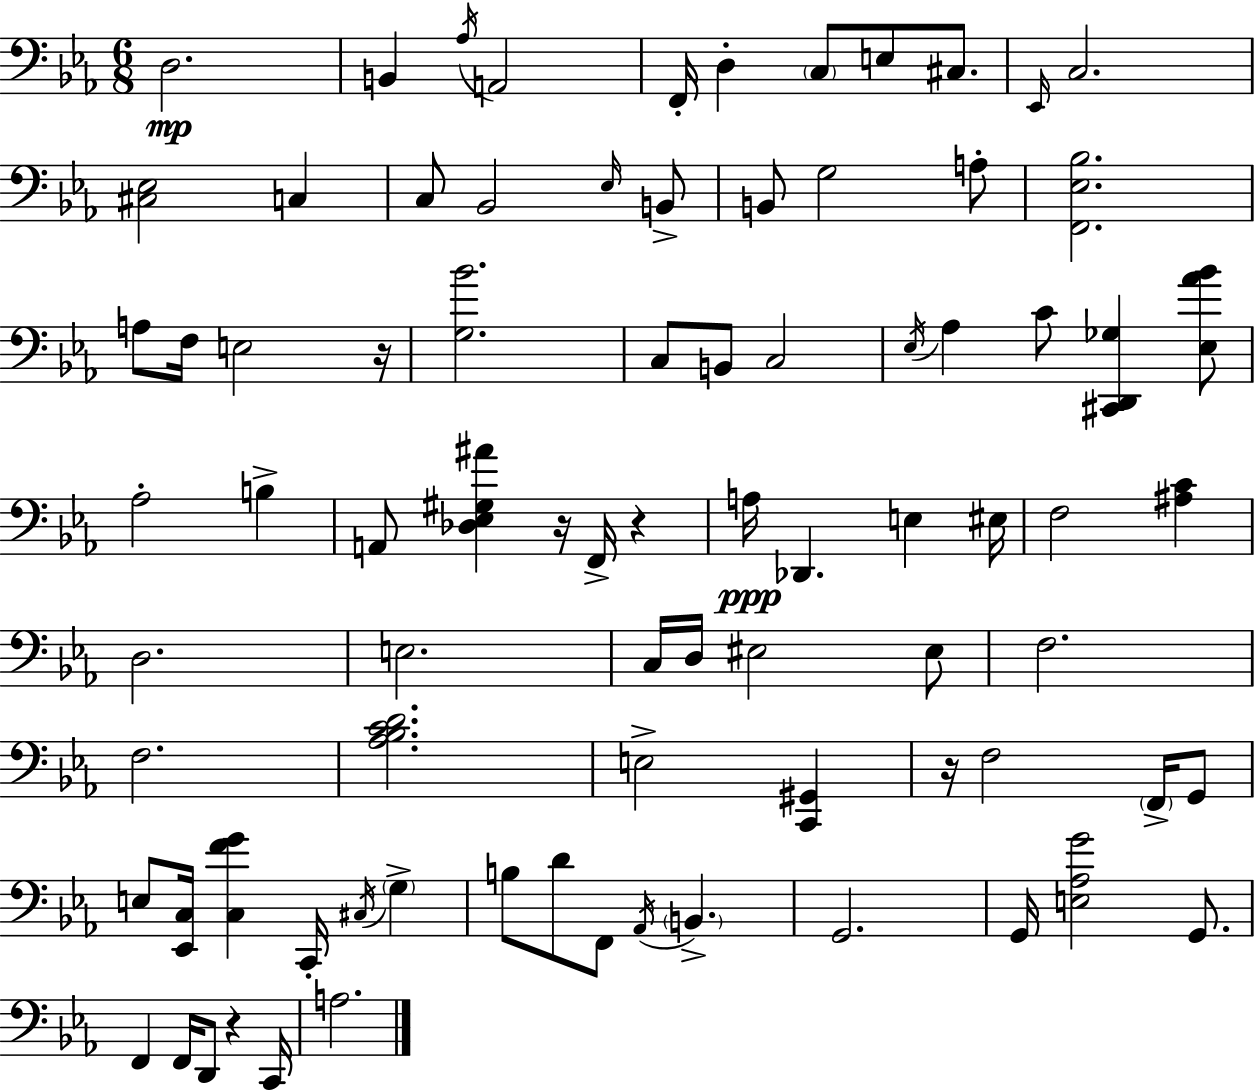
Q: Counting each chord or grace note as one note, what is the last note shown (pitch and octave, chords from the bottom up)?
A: A3